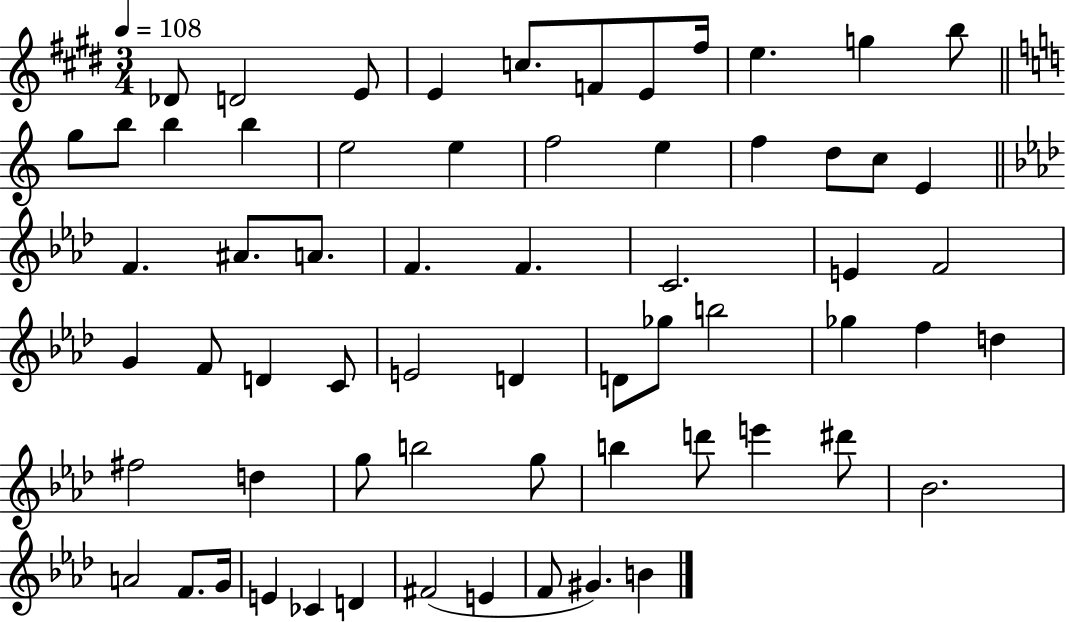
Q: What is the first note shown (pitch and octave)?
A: Db4